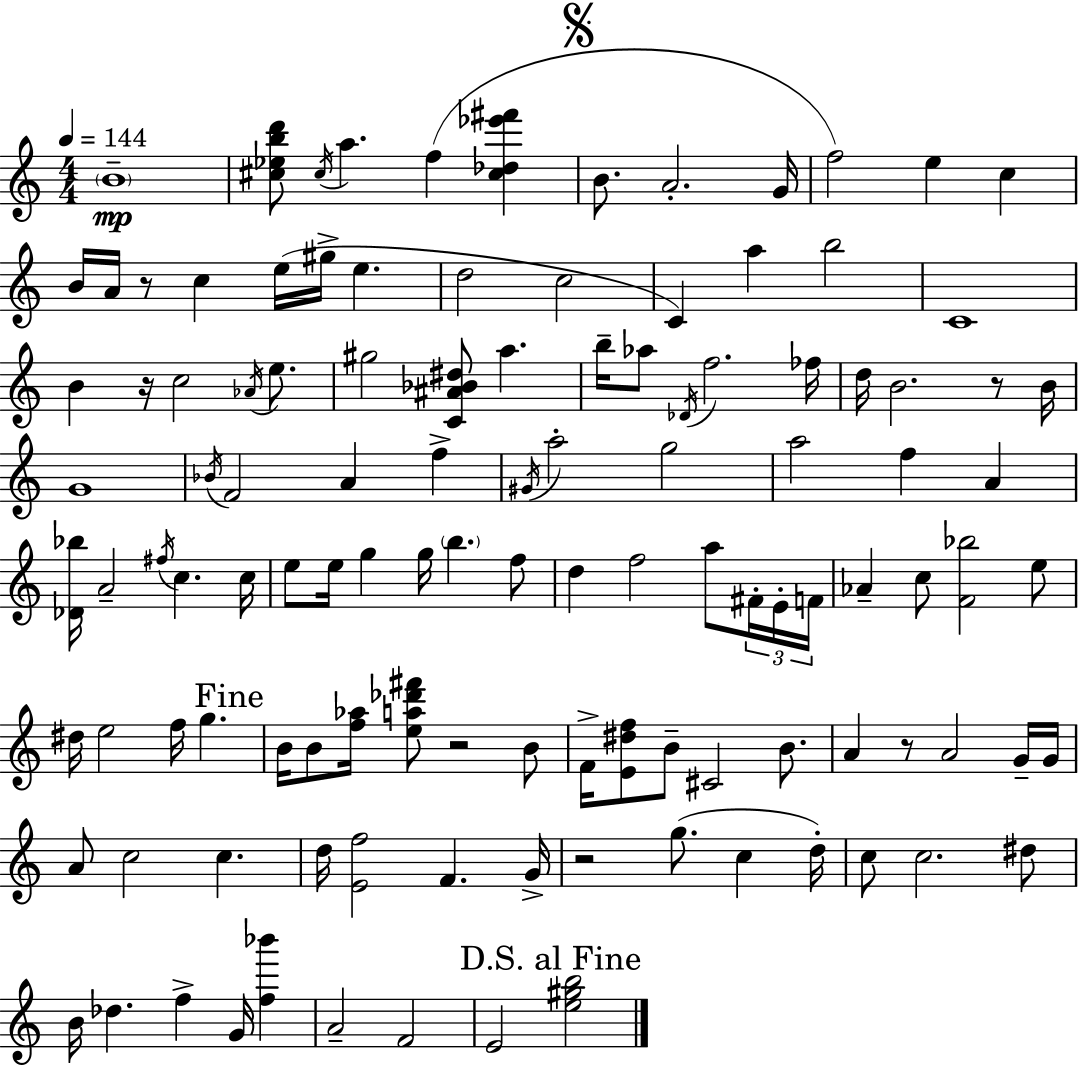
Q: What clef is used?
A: treble